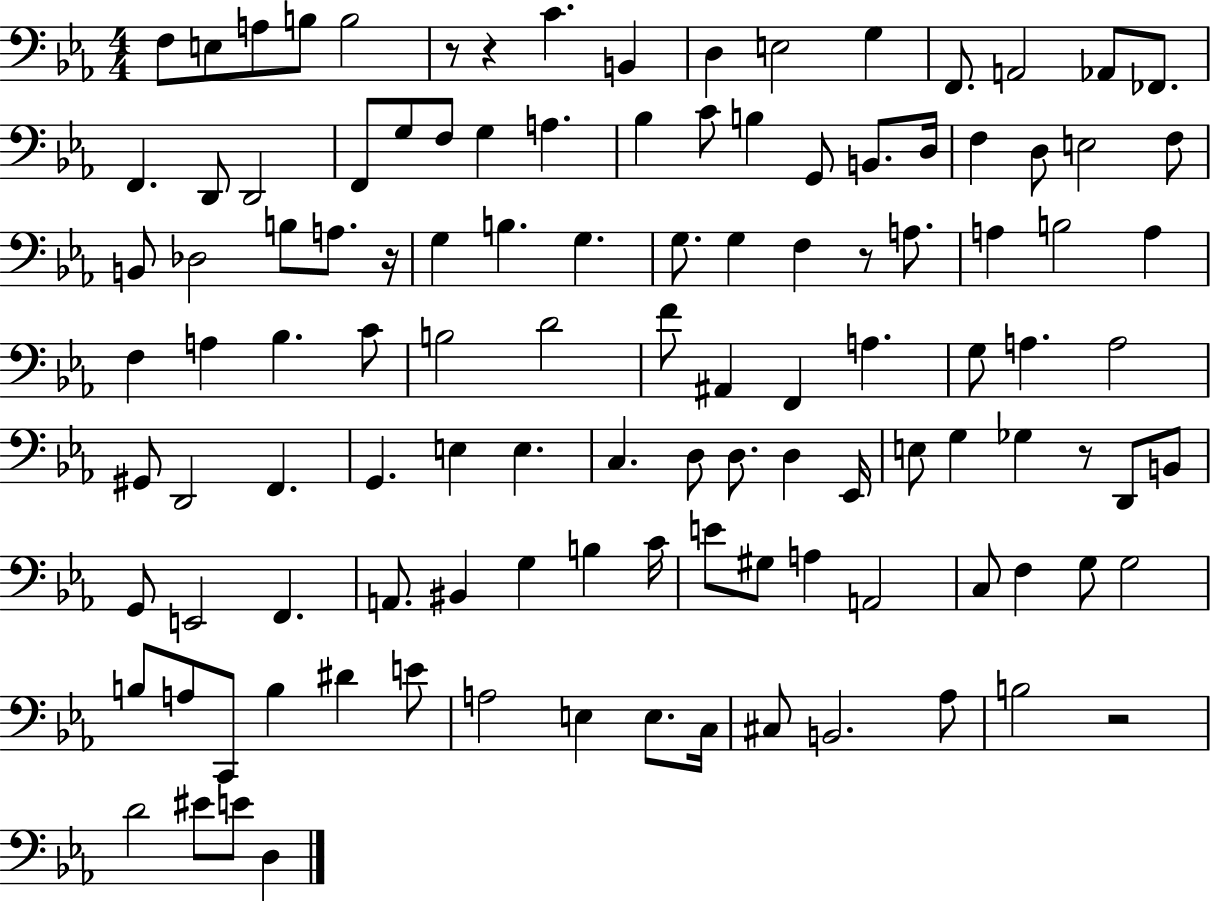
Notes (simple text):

F3/e E3/e A3/e B3/e B3/h R/e R/q C4/q. B2/q D3/q E3/h G3/q F2/e. A2/h Ab2/e Fb2/e. F2/q. D2/e D2/h F2/e G3/e F3/e G3/q A3/q. Bb3/q C4/e B3/q G2/e B2/e. D3/s F3/q D3/e E3/h F3/e B2/e Db3/h B3/e A3/e. R/s G3/q B3/q. G3/q. G3/e. G3/q F3/q R/e A3/e. A3/q B3/h A3/q F3/q A3/q Bb3/q. C4/e B3/h D4/h F4/e A#2/q F2/q A3/q. G3/e A3/q. A3/h G#2/e D2/h F2/q. G2/q. E3/q E3/q. C3/q. D3/e D3/e. D3/q Eb2/s E3/e G3/q Gb3/q R/e D2/e B2/e G2/e E2/h F2/q. A2/e. B#2/q G3/q B3/q C4/s E4/e G#3/e A3/q A2/h C3/e F3/q G3/e G3/h B3/e A3/e C2/e B3/q D#4/q E4/e A3/h E3/q E3/e. C3/s C#3/e B2/h. Ab3/e B3/h R/h D4/h E#4/e E4/e D3/q